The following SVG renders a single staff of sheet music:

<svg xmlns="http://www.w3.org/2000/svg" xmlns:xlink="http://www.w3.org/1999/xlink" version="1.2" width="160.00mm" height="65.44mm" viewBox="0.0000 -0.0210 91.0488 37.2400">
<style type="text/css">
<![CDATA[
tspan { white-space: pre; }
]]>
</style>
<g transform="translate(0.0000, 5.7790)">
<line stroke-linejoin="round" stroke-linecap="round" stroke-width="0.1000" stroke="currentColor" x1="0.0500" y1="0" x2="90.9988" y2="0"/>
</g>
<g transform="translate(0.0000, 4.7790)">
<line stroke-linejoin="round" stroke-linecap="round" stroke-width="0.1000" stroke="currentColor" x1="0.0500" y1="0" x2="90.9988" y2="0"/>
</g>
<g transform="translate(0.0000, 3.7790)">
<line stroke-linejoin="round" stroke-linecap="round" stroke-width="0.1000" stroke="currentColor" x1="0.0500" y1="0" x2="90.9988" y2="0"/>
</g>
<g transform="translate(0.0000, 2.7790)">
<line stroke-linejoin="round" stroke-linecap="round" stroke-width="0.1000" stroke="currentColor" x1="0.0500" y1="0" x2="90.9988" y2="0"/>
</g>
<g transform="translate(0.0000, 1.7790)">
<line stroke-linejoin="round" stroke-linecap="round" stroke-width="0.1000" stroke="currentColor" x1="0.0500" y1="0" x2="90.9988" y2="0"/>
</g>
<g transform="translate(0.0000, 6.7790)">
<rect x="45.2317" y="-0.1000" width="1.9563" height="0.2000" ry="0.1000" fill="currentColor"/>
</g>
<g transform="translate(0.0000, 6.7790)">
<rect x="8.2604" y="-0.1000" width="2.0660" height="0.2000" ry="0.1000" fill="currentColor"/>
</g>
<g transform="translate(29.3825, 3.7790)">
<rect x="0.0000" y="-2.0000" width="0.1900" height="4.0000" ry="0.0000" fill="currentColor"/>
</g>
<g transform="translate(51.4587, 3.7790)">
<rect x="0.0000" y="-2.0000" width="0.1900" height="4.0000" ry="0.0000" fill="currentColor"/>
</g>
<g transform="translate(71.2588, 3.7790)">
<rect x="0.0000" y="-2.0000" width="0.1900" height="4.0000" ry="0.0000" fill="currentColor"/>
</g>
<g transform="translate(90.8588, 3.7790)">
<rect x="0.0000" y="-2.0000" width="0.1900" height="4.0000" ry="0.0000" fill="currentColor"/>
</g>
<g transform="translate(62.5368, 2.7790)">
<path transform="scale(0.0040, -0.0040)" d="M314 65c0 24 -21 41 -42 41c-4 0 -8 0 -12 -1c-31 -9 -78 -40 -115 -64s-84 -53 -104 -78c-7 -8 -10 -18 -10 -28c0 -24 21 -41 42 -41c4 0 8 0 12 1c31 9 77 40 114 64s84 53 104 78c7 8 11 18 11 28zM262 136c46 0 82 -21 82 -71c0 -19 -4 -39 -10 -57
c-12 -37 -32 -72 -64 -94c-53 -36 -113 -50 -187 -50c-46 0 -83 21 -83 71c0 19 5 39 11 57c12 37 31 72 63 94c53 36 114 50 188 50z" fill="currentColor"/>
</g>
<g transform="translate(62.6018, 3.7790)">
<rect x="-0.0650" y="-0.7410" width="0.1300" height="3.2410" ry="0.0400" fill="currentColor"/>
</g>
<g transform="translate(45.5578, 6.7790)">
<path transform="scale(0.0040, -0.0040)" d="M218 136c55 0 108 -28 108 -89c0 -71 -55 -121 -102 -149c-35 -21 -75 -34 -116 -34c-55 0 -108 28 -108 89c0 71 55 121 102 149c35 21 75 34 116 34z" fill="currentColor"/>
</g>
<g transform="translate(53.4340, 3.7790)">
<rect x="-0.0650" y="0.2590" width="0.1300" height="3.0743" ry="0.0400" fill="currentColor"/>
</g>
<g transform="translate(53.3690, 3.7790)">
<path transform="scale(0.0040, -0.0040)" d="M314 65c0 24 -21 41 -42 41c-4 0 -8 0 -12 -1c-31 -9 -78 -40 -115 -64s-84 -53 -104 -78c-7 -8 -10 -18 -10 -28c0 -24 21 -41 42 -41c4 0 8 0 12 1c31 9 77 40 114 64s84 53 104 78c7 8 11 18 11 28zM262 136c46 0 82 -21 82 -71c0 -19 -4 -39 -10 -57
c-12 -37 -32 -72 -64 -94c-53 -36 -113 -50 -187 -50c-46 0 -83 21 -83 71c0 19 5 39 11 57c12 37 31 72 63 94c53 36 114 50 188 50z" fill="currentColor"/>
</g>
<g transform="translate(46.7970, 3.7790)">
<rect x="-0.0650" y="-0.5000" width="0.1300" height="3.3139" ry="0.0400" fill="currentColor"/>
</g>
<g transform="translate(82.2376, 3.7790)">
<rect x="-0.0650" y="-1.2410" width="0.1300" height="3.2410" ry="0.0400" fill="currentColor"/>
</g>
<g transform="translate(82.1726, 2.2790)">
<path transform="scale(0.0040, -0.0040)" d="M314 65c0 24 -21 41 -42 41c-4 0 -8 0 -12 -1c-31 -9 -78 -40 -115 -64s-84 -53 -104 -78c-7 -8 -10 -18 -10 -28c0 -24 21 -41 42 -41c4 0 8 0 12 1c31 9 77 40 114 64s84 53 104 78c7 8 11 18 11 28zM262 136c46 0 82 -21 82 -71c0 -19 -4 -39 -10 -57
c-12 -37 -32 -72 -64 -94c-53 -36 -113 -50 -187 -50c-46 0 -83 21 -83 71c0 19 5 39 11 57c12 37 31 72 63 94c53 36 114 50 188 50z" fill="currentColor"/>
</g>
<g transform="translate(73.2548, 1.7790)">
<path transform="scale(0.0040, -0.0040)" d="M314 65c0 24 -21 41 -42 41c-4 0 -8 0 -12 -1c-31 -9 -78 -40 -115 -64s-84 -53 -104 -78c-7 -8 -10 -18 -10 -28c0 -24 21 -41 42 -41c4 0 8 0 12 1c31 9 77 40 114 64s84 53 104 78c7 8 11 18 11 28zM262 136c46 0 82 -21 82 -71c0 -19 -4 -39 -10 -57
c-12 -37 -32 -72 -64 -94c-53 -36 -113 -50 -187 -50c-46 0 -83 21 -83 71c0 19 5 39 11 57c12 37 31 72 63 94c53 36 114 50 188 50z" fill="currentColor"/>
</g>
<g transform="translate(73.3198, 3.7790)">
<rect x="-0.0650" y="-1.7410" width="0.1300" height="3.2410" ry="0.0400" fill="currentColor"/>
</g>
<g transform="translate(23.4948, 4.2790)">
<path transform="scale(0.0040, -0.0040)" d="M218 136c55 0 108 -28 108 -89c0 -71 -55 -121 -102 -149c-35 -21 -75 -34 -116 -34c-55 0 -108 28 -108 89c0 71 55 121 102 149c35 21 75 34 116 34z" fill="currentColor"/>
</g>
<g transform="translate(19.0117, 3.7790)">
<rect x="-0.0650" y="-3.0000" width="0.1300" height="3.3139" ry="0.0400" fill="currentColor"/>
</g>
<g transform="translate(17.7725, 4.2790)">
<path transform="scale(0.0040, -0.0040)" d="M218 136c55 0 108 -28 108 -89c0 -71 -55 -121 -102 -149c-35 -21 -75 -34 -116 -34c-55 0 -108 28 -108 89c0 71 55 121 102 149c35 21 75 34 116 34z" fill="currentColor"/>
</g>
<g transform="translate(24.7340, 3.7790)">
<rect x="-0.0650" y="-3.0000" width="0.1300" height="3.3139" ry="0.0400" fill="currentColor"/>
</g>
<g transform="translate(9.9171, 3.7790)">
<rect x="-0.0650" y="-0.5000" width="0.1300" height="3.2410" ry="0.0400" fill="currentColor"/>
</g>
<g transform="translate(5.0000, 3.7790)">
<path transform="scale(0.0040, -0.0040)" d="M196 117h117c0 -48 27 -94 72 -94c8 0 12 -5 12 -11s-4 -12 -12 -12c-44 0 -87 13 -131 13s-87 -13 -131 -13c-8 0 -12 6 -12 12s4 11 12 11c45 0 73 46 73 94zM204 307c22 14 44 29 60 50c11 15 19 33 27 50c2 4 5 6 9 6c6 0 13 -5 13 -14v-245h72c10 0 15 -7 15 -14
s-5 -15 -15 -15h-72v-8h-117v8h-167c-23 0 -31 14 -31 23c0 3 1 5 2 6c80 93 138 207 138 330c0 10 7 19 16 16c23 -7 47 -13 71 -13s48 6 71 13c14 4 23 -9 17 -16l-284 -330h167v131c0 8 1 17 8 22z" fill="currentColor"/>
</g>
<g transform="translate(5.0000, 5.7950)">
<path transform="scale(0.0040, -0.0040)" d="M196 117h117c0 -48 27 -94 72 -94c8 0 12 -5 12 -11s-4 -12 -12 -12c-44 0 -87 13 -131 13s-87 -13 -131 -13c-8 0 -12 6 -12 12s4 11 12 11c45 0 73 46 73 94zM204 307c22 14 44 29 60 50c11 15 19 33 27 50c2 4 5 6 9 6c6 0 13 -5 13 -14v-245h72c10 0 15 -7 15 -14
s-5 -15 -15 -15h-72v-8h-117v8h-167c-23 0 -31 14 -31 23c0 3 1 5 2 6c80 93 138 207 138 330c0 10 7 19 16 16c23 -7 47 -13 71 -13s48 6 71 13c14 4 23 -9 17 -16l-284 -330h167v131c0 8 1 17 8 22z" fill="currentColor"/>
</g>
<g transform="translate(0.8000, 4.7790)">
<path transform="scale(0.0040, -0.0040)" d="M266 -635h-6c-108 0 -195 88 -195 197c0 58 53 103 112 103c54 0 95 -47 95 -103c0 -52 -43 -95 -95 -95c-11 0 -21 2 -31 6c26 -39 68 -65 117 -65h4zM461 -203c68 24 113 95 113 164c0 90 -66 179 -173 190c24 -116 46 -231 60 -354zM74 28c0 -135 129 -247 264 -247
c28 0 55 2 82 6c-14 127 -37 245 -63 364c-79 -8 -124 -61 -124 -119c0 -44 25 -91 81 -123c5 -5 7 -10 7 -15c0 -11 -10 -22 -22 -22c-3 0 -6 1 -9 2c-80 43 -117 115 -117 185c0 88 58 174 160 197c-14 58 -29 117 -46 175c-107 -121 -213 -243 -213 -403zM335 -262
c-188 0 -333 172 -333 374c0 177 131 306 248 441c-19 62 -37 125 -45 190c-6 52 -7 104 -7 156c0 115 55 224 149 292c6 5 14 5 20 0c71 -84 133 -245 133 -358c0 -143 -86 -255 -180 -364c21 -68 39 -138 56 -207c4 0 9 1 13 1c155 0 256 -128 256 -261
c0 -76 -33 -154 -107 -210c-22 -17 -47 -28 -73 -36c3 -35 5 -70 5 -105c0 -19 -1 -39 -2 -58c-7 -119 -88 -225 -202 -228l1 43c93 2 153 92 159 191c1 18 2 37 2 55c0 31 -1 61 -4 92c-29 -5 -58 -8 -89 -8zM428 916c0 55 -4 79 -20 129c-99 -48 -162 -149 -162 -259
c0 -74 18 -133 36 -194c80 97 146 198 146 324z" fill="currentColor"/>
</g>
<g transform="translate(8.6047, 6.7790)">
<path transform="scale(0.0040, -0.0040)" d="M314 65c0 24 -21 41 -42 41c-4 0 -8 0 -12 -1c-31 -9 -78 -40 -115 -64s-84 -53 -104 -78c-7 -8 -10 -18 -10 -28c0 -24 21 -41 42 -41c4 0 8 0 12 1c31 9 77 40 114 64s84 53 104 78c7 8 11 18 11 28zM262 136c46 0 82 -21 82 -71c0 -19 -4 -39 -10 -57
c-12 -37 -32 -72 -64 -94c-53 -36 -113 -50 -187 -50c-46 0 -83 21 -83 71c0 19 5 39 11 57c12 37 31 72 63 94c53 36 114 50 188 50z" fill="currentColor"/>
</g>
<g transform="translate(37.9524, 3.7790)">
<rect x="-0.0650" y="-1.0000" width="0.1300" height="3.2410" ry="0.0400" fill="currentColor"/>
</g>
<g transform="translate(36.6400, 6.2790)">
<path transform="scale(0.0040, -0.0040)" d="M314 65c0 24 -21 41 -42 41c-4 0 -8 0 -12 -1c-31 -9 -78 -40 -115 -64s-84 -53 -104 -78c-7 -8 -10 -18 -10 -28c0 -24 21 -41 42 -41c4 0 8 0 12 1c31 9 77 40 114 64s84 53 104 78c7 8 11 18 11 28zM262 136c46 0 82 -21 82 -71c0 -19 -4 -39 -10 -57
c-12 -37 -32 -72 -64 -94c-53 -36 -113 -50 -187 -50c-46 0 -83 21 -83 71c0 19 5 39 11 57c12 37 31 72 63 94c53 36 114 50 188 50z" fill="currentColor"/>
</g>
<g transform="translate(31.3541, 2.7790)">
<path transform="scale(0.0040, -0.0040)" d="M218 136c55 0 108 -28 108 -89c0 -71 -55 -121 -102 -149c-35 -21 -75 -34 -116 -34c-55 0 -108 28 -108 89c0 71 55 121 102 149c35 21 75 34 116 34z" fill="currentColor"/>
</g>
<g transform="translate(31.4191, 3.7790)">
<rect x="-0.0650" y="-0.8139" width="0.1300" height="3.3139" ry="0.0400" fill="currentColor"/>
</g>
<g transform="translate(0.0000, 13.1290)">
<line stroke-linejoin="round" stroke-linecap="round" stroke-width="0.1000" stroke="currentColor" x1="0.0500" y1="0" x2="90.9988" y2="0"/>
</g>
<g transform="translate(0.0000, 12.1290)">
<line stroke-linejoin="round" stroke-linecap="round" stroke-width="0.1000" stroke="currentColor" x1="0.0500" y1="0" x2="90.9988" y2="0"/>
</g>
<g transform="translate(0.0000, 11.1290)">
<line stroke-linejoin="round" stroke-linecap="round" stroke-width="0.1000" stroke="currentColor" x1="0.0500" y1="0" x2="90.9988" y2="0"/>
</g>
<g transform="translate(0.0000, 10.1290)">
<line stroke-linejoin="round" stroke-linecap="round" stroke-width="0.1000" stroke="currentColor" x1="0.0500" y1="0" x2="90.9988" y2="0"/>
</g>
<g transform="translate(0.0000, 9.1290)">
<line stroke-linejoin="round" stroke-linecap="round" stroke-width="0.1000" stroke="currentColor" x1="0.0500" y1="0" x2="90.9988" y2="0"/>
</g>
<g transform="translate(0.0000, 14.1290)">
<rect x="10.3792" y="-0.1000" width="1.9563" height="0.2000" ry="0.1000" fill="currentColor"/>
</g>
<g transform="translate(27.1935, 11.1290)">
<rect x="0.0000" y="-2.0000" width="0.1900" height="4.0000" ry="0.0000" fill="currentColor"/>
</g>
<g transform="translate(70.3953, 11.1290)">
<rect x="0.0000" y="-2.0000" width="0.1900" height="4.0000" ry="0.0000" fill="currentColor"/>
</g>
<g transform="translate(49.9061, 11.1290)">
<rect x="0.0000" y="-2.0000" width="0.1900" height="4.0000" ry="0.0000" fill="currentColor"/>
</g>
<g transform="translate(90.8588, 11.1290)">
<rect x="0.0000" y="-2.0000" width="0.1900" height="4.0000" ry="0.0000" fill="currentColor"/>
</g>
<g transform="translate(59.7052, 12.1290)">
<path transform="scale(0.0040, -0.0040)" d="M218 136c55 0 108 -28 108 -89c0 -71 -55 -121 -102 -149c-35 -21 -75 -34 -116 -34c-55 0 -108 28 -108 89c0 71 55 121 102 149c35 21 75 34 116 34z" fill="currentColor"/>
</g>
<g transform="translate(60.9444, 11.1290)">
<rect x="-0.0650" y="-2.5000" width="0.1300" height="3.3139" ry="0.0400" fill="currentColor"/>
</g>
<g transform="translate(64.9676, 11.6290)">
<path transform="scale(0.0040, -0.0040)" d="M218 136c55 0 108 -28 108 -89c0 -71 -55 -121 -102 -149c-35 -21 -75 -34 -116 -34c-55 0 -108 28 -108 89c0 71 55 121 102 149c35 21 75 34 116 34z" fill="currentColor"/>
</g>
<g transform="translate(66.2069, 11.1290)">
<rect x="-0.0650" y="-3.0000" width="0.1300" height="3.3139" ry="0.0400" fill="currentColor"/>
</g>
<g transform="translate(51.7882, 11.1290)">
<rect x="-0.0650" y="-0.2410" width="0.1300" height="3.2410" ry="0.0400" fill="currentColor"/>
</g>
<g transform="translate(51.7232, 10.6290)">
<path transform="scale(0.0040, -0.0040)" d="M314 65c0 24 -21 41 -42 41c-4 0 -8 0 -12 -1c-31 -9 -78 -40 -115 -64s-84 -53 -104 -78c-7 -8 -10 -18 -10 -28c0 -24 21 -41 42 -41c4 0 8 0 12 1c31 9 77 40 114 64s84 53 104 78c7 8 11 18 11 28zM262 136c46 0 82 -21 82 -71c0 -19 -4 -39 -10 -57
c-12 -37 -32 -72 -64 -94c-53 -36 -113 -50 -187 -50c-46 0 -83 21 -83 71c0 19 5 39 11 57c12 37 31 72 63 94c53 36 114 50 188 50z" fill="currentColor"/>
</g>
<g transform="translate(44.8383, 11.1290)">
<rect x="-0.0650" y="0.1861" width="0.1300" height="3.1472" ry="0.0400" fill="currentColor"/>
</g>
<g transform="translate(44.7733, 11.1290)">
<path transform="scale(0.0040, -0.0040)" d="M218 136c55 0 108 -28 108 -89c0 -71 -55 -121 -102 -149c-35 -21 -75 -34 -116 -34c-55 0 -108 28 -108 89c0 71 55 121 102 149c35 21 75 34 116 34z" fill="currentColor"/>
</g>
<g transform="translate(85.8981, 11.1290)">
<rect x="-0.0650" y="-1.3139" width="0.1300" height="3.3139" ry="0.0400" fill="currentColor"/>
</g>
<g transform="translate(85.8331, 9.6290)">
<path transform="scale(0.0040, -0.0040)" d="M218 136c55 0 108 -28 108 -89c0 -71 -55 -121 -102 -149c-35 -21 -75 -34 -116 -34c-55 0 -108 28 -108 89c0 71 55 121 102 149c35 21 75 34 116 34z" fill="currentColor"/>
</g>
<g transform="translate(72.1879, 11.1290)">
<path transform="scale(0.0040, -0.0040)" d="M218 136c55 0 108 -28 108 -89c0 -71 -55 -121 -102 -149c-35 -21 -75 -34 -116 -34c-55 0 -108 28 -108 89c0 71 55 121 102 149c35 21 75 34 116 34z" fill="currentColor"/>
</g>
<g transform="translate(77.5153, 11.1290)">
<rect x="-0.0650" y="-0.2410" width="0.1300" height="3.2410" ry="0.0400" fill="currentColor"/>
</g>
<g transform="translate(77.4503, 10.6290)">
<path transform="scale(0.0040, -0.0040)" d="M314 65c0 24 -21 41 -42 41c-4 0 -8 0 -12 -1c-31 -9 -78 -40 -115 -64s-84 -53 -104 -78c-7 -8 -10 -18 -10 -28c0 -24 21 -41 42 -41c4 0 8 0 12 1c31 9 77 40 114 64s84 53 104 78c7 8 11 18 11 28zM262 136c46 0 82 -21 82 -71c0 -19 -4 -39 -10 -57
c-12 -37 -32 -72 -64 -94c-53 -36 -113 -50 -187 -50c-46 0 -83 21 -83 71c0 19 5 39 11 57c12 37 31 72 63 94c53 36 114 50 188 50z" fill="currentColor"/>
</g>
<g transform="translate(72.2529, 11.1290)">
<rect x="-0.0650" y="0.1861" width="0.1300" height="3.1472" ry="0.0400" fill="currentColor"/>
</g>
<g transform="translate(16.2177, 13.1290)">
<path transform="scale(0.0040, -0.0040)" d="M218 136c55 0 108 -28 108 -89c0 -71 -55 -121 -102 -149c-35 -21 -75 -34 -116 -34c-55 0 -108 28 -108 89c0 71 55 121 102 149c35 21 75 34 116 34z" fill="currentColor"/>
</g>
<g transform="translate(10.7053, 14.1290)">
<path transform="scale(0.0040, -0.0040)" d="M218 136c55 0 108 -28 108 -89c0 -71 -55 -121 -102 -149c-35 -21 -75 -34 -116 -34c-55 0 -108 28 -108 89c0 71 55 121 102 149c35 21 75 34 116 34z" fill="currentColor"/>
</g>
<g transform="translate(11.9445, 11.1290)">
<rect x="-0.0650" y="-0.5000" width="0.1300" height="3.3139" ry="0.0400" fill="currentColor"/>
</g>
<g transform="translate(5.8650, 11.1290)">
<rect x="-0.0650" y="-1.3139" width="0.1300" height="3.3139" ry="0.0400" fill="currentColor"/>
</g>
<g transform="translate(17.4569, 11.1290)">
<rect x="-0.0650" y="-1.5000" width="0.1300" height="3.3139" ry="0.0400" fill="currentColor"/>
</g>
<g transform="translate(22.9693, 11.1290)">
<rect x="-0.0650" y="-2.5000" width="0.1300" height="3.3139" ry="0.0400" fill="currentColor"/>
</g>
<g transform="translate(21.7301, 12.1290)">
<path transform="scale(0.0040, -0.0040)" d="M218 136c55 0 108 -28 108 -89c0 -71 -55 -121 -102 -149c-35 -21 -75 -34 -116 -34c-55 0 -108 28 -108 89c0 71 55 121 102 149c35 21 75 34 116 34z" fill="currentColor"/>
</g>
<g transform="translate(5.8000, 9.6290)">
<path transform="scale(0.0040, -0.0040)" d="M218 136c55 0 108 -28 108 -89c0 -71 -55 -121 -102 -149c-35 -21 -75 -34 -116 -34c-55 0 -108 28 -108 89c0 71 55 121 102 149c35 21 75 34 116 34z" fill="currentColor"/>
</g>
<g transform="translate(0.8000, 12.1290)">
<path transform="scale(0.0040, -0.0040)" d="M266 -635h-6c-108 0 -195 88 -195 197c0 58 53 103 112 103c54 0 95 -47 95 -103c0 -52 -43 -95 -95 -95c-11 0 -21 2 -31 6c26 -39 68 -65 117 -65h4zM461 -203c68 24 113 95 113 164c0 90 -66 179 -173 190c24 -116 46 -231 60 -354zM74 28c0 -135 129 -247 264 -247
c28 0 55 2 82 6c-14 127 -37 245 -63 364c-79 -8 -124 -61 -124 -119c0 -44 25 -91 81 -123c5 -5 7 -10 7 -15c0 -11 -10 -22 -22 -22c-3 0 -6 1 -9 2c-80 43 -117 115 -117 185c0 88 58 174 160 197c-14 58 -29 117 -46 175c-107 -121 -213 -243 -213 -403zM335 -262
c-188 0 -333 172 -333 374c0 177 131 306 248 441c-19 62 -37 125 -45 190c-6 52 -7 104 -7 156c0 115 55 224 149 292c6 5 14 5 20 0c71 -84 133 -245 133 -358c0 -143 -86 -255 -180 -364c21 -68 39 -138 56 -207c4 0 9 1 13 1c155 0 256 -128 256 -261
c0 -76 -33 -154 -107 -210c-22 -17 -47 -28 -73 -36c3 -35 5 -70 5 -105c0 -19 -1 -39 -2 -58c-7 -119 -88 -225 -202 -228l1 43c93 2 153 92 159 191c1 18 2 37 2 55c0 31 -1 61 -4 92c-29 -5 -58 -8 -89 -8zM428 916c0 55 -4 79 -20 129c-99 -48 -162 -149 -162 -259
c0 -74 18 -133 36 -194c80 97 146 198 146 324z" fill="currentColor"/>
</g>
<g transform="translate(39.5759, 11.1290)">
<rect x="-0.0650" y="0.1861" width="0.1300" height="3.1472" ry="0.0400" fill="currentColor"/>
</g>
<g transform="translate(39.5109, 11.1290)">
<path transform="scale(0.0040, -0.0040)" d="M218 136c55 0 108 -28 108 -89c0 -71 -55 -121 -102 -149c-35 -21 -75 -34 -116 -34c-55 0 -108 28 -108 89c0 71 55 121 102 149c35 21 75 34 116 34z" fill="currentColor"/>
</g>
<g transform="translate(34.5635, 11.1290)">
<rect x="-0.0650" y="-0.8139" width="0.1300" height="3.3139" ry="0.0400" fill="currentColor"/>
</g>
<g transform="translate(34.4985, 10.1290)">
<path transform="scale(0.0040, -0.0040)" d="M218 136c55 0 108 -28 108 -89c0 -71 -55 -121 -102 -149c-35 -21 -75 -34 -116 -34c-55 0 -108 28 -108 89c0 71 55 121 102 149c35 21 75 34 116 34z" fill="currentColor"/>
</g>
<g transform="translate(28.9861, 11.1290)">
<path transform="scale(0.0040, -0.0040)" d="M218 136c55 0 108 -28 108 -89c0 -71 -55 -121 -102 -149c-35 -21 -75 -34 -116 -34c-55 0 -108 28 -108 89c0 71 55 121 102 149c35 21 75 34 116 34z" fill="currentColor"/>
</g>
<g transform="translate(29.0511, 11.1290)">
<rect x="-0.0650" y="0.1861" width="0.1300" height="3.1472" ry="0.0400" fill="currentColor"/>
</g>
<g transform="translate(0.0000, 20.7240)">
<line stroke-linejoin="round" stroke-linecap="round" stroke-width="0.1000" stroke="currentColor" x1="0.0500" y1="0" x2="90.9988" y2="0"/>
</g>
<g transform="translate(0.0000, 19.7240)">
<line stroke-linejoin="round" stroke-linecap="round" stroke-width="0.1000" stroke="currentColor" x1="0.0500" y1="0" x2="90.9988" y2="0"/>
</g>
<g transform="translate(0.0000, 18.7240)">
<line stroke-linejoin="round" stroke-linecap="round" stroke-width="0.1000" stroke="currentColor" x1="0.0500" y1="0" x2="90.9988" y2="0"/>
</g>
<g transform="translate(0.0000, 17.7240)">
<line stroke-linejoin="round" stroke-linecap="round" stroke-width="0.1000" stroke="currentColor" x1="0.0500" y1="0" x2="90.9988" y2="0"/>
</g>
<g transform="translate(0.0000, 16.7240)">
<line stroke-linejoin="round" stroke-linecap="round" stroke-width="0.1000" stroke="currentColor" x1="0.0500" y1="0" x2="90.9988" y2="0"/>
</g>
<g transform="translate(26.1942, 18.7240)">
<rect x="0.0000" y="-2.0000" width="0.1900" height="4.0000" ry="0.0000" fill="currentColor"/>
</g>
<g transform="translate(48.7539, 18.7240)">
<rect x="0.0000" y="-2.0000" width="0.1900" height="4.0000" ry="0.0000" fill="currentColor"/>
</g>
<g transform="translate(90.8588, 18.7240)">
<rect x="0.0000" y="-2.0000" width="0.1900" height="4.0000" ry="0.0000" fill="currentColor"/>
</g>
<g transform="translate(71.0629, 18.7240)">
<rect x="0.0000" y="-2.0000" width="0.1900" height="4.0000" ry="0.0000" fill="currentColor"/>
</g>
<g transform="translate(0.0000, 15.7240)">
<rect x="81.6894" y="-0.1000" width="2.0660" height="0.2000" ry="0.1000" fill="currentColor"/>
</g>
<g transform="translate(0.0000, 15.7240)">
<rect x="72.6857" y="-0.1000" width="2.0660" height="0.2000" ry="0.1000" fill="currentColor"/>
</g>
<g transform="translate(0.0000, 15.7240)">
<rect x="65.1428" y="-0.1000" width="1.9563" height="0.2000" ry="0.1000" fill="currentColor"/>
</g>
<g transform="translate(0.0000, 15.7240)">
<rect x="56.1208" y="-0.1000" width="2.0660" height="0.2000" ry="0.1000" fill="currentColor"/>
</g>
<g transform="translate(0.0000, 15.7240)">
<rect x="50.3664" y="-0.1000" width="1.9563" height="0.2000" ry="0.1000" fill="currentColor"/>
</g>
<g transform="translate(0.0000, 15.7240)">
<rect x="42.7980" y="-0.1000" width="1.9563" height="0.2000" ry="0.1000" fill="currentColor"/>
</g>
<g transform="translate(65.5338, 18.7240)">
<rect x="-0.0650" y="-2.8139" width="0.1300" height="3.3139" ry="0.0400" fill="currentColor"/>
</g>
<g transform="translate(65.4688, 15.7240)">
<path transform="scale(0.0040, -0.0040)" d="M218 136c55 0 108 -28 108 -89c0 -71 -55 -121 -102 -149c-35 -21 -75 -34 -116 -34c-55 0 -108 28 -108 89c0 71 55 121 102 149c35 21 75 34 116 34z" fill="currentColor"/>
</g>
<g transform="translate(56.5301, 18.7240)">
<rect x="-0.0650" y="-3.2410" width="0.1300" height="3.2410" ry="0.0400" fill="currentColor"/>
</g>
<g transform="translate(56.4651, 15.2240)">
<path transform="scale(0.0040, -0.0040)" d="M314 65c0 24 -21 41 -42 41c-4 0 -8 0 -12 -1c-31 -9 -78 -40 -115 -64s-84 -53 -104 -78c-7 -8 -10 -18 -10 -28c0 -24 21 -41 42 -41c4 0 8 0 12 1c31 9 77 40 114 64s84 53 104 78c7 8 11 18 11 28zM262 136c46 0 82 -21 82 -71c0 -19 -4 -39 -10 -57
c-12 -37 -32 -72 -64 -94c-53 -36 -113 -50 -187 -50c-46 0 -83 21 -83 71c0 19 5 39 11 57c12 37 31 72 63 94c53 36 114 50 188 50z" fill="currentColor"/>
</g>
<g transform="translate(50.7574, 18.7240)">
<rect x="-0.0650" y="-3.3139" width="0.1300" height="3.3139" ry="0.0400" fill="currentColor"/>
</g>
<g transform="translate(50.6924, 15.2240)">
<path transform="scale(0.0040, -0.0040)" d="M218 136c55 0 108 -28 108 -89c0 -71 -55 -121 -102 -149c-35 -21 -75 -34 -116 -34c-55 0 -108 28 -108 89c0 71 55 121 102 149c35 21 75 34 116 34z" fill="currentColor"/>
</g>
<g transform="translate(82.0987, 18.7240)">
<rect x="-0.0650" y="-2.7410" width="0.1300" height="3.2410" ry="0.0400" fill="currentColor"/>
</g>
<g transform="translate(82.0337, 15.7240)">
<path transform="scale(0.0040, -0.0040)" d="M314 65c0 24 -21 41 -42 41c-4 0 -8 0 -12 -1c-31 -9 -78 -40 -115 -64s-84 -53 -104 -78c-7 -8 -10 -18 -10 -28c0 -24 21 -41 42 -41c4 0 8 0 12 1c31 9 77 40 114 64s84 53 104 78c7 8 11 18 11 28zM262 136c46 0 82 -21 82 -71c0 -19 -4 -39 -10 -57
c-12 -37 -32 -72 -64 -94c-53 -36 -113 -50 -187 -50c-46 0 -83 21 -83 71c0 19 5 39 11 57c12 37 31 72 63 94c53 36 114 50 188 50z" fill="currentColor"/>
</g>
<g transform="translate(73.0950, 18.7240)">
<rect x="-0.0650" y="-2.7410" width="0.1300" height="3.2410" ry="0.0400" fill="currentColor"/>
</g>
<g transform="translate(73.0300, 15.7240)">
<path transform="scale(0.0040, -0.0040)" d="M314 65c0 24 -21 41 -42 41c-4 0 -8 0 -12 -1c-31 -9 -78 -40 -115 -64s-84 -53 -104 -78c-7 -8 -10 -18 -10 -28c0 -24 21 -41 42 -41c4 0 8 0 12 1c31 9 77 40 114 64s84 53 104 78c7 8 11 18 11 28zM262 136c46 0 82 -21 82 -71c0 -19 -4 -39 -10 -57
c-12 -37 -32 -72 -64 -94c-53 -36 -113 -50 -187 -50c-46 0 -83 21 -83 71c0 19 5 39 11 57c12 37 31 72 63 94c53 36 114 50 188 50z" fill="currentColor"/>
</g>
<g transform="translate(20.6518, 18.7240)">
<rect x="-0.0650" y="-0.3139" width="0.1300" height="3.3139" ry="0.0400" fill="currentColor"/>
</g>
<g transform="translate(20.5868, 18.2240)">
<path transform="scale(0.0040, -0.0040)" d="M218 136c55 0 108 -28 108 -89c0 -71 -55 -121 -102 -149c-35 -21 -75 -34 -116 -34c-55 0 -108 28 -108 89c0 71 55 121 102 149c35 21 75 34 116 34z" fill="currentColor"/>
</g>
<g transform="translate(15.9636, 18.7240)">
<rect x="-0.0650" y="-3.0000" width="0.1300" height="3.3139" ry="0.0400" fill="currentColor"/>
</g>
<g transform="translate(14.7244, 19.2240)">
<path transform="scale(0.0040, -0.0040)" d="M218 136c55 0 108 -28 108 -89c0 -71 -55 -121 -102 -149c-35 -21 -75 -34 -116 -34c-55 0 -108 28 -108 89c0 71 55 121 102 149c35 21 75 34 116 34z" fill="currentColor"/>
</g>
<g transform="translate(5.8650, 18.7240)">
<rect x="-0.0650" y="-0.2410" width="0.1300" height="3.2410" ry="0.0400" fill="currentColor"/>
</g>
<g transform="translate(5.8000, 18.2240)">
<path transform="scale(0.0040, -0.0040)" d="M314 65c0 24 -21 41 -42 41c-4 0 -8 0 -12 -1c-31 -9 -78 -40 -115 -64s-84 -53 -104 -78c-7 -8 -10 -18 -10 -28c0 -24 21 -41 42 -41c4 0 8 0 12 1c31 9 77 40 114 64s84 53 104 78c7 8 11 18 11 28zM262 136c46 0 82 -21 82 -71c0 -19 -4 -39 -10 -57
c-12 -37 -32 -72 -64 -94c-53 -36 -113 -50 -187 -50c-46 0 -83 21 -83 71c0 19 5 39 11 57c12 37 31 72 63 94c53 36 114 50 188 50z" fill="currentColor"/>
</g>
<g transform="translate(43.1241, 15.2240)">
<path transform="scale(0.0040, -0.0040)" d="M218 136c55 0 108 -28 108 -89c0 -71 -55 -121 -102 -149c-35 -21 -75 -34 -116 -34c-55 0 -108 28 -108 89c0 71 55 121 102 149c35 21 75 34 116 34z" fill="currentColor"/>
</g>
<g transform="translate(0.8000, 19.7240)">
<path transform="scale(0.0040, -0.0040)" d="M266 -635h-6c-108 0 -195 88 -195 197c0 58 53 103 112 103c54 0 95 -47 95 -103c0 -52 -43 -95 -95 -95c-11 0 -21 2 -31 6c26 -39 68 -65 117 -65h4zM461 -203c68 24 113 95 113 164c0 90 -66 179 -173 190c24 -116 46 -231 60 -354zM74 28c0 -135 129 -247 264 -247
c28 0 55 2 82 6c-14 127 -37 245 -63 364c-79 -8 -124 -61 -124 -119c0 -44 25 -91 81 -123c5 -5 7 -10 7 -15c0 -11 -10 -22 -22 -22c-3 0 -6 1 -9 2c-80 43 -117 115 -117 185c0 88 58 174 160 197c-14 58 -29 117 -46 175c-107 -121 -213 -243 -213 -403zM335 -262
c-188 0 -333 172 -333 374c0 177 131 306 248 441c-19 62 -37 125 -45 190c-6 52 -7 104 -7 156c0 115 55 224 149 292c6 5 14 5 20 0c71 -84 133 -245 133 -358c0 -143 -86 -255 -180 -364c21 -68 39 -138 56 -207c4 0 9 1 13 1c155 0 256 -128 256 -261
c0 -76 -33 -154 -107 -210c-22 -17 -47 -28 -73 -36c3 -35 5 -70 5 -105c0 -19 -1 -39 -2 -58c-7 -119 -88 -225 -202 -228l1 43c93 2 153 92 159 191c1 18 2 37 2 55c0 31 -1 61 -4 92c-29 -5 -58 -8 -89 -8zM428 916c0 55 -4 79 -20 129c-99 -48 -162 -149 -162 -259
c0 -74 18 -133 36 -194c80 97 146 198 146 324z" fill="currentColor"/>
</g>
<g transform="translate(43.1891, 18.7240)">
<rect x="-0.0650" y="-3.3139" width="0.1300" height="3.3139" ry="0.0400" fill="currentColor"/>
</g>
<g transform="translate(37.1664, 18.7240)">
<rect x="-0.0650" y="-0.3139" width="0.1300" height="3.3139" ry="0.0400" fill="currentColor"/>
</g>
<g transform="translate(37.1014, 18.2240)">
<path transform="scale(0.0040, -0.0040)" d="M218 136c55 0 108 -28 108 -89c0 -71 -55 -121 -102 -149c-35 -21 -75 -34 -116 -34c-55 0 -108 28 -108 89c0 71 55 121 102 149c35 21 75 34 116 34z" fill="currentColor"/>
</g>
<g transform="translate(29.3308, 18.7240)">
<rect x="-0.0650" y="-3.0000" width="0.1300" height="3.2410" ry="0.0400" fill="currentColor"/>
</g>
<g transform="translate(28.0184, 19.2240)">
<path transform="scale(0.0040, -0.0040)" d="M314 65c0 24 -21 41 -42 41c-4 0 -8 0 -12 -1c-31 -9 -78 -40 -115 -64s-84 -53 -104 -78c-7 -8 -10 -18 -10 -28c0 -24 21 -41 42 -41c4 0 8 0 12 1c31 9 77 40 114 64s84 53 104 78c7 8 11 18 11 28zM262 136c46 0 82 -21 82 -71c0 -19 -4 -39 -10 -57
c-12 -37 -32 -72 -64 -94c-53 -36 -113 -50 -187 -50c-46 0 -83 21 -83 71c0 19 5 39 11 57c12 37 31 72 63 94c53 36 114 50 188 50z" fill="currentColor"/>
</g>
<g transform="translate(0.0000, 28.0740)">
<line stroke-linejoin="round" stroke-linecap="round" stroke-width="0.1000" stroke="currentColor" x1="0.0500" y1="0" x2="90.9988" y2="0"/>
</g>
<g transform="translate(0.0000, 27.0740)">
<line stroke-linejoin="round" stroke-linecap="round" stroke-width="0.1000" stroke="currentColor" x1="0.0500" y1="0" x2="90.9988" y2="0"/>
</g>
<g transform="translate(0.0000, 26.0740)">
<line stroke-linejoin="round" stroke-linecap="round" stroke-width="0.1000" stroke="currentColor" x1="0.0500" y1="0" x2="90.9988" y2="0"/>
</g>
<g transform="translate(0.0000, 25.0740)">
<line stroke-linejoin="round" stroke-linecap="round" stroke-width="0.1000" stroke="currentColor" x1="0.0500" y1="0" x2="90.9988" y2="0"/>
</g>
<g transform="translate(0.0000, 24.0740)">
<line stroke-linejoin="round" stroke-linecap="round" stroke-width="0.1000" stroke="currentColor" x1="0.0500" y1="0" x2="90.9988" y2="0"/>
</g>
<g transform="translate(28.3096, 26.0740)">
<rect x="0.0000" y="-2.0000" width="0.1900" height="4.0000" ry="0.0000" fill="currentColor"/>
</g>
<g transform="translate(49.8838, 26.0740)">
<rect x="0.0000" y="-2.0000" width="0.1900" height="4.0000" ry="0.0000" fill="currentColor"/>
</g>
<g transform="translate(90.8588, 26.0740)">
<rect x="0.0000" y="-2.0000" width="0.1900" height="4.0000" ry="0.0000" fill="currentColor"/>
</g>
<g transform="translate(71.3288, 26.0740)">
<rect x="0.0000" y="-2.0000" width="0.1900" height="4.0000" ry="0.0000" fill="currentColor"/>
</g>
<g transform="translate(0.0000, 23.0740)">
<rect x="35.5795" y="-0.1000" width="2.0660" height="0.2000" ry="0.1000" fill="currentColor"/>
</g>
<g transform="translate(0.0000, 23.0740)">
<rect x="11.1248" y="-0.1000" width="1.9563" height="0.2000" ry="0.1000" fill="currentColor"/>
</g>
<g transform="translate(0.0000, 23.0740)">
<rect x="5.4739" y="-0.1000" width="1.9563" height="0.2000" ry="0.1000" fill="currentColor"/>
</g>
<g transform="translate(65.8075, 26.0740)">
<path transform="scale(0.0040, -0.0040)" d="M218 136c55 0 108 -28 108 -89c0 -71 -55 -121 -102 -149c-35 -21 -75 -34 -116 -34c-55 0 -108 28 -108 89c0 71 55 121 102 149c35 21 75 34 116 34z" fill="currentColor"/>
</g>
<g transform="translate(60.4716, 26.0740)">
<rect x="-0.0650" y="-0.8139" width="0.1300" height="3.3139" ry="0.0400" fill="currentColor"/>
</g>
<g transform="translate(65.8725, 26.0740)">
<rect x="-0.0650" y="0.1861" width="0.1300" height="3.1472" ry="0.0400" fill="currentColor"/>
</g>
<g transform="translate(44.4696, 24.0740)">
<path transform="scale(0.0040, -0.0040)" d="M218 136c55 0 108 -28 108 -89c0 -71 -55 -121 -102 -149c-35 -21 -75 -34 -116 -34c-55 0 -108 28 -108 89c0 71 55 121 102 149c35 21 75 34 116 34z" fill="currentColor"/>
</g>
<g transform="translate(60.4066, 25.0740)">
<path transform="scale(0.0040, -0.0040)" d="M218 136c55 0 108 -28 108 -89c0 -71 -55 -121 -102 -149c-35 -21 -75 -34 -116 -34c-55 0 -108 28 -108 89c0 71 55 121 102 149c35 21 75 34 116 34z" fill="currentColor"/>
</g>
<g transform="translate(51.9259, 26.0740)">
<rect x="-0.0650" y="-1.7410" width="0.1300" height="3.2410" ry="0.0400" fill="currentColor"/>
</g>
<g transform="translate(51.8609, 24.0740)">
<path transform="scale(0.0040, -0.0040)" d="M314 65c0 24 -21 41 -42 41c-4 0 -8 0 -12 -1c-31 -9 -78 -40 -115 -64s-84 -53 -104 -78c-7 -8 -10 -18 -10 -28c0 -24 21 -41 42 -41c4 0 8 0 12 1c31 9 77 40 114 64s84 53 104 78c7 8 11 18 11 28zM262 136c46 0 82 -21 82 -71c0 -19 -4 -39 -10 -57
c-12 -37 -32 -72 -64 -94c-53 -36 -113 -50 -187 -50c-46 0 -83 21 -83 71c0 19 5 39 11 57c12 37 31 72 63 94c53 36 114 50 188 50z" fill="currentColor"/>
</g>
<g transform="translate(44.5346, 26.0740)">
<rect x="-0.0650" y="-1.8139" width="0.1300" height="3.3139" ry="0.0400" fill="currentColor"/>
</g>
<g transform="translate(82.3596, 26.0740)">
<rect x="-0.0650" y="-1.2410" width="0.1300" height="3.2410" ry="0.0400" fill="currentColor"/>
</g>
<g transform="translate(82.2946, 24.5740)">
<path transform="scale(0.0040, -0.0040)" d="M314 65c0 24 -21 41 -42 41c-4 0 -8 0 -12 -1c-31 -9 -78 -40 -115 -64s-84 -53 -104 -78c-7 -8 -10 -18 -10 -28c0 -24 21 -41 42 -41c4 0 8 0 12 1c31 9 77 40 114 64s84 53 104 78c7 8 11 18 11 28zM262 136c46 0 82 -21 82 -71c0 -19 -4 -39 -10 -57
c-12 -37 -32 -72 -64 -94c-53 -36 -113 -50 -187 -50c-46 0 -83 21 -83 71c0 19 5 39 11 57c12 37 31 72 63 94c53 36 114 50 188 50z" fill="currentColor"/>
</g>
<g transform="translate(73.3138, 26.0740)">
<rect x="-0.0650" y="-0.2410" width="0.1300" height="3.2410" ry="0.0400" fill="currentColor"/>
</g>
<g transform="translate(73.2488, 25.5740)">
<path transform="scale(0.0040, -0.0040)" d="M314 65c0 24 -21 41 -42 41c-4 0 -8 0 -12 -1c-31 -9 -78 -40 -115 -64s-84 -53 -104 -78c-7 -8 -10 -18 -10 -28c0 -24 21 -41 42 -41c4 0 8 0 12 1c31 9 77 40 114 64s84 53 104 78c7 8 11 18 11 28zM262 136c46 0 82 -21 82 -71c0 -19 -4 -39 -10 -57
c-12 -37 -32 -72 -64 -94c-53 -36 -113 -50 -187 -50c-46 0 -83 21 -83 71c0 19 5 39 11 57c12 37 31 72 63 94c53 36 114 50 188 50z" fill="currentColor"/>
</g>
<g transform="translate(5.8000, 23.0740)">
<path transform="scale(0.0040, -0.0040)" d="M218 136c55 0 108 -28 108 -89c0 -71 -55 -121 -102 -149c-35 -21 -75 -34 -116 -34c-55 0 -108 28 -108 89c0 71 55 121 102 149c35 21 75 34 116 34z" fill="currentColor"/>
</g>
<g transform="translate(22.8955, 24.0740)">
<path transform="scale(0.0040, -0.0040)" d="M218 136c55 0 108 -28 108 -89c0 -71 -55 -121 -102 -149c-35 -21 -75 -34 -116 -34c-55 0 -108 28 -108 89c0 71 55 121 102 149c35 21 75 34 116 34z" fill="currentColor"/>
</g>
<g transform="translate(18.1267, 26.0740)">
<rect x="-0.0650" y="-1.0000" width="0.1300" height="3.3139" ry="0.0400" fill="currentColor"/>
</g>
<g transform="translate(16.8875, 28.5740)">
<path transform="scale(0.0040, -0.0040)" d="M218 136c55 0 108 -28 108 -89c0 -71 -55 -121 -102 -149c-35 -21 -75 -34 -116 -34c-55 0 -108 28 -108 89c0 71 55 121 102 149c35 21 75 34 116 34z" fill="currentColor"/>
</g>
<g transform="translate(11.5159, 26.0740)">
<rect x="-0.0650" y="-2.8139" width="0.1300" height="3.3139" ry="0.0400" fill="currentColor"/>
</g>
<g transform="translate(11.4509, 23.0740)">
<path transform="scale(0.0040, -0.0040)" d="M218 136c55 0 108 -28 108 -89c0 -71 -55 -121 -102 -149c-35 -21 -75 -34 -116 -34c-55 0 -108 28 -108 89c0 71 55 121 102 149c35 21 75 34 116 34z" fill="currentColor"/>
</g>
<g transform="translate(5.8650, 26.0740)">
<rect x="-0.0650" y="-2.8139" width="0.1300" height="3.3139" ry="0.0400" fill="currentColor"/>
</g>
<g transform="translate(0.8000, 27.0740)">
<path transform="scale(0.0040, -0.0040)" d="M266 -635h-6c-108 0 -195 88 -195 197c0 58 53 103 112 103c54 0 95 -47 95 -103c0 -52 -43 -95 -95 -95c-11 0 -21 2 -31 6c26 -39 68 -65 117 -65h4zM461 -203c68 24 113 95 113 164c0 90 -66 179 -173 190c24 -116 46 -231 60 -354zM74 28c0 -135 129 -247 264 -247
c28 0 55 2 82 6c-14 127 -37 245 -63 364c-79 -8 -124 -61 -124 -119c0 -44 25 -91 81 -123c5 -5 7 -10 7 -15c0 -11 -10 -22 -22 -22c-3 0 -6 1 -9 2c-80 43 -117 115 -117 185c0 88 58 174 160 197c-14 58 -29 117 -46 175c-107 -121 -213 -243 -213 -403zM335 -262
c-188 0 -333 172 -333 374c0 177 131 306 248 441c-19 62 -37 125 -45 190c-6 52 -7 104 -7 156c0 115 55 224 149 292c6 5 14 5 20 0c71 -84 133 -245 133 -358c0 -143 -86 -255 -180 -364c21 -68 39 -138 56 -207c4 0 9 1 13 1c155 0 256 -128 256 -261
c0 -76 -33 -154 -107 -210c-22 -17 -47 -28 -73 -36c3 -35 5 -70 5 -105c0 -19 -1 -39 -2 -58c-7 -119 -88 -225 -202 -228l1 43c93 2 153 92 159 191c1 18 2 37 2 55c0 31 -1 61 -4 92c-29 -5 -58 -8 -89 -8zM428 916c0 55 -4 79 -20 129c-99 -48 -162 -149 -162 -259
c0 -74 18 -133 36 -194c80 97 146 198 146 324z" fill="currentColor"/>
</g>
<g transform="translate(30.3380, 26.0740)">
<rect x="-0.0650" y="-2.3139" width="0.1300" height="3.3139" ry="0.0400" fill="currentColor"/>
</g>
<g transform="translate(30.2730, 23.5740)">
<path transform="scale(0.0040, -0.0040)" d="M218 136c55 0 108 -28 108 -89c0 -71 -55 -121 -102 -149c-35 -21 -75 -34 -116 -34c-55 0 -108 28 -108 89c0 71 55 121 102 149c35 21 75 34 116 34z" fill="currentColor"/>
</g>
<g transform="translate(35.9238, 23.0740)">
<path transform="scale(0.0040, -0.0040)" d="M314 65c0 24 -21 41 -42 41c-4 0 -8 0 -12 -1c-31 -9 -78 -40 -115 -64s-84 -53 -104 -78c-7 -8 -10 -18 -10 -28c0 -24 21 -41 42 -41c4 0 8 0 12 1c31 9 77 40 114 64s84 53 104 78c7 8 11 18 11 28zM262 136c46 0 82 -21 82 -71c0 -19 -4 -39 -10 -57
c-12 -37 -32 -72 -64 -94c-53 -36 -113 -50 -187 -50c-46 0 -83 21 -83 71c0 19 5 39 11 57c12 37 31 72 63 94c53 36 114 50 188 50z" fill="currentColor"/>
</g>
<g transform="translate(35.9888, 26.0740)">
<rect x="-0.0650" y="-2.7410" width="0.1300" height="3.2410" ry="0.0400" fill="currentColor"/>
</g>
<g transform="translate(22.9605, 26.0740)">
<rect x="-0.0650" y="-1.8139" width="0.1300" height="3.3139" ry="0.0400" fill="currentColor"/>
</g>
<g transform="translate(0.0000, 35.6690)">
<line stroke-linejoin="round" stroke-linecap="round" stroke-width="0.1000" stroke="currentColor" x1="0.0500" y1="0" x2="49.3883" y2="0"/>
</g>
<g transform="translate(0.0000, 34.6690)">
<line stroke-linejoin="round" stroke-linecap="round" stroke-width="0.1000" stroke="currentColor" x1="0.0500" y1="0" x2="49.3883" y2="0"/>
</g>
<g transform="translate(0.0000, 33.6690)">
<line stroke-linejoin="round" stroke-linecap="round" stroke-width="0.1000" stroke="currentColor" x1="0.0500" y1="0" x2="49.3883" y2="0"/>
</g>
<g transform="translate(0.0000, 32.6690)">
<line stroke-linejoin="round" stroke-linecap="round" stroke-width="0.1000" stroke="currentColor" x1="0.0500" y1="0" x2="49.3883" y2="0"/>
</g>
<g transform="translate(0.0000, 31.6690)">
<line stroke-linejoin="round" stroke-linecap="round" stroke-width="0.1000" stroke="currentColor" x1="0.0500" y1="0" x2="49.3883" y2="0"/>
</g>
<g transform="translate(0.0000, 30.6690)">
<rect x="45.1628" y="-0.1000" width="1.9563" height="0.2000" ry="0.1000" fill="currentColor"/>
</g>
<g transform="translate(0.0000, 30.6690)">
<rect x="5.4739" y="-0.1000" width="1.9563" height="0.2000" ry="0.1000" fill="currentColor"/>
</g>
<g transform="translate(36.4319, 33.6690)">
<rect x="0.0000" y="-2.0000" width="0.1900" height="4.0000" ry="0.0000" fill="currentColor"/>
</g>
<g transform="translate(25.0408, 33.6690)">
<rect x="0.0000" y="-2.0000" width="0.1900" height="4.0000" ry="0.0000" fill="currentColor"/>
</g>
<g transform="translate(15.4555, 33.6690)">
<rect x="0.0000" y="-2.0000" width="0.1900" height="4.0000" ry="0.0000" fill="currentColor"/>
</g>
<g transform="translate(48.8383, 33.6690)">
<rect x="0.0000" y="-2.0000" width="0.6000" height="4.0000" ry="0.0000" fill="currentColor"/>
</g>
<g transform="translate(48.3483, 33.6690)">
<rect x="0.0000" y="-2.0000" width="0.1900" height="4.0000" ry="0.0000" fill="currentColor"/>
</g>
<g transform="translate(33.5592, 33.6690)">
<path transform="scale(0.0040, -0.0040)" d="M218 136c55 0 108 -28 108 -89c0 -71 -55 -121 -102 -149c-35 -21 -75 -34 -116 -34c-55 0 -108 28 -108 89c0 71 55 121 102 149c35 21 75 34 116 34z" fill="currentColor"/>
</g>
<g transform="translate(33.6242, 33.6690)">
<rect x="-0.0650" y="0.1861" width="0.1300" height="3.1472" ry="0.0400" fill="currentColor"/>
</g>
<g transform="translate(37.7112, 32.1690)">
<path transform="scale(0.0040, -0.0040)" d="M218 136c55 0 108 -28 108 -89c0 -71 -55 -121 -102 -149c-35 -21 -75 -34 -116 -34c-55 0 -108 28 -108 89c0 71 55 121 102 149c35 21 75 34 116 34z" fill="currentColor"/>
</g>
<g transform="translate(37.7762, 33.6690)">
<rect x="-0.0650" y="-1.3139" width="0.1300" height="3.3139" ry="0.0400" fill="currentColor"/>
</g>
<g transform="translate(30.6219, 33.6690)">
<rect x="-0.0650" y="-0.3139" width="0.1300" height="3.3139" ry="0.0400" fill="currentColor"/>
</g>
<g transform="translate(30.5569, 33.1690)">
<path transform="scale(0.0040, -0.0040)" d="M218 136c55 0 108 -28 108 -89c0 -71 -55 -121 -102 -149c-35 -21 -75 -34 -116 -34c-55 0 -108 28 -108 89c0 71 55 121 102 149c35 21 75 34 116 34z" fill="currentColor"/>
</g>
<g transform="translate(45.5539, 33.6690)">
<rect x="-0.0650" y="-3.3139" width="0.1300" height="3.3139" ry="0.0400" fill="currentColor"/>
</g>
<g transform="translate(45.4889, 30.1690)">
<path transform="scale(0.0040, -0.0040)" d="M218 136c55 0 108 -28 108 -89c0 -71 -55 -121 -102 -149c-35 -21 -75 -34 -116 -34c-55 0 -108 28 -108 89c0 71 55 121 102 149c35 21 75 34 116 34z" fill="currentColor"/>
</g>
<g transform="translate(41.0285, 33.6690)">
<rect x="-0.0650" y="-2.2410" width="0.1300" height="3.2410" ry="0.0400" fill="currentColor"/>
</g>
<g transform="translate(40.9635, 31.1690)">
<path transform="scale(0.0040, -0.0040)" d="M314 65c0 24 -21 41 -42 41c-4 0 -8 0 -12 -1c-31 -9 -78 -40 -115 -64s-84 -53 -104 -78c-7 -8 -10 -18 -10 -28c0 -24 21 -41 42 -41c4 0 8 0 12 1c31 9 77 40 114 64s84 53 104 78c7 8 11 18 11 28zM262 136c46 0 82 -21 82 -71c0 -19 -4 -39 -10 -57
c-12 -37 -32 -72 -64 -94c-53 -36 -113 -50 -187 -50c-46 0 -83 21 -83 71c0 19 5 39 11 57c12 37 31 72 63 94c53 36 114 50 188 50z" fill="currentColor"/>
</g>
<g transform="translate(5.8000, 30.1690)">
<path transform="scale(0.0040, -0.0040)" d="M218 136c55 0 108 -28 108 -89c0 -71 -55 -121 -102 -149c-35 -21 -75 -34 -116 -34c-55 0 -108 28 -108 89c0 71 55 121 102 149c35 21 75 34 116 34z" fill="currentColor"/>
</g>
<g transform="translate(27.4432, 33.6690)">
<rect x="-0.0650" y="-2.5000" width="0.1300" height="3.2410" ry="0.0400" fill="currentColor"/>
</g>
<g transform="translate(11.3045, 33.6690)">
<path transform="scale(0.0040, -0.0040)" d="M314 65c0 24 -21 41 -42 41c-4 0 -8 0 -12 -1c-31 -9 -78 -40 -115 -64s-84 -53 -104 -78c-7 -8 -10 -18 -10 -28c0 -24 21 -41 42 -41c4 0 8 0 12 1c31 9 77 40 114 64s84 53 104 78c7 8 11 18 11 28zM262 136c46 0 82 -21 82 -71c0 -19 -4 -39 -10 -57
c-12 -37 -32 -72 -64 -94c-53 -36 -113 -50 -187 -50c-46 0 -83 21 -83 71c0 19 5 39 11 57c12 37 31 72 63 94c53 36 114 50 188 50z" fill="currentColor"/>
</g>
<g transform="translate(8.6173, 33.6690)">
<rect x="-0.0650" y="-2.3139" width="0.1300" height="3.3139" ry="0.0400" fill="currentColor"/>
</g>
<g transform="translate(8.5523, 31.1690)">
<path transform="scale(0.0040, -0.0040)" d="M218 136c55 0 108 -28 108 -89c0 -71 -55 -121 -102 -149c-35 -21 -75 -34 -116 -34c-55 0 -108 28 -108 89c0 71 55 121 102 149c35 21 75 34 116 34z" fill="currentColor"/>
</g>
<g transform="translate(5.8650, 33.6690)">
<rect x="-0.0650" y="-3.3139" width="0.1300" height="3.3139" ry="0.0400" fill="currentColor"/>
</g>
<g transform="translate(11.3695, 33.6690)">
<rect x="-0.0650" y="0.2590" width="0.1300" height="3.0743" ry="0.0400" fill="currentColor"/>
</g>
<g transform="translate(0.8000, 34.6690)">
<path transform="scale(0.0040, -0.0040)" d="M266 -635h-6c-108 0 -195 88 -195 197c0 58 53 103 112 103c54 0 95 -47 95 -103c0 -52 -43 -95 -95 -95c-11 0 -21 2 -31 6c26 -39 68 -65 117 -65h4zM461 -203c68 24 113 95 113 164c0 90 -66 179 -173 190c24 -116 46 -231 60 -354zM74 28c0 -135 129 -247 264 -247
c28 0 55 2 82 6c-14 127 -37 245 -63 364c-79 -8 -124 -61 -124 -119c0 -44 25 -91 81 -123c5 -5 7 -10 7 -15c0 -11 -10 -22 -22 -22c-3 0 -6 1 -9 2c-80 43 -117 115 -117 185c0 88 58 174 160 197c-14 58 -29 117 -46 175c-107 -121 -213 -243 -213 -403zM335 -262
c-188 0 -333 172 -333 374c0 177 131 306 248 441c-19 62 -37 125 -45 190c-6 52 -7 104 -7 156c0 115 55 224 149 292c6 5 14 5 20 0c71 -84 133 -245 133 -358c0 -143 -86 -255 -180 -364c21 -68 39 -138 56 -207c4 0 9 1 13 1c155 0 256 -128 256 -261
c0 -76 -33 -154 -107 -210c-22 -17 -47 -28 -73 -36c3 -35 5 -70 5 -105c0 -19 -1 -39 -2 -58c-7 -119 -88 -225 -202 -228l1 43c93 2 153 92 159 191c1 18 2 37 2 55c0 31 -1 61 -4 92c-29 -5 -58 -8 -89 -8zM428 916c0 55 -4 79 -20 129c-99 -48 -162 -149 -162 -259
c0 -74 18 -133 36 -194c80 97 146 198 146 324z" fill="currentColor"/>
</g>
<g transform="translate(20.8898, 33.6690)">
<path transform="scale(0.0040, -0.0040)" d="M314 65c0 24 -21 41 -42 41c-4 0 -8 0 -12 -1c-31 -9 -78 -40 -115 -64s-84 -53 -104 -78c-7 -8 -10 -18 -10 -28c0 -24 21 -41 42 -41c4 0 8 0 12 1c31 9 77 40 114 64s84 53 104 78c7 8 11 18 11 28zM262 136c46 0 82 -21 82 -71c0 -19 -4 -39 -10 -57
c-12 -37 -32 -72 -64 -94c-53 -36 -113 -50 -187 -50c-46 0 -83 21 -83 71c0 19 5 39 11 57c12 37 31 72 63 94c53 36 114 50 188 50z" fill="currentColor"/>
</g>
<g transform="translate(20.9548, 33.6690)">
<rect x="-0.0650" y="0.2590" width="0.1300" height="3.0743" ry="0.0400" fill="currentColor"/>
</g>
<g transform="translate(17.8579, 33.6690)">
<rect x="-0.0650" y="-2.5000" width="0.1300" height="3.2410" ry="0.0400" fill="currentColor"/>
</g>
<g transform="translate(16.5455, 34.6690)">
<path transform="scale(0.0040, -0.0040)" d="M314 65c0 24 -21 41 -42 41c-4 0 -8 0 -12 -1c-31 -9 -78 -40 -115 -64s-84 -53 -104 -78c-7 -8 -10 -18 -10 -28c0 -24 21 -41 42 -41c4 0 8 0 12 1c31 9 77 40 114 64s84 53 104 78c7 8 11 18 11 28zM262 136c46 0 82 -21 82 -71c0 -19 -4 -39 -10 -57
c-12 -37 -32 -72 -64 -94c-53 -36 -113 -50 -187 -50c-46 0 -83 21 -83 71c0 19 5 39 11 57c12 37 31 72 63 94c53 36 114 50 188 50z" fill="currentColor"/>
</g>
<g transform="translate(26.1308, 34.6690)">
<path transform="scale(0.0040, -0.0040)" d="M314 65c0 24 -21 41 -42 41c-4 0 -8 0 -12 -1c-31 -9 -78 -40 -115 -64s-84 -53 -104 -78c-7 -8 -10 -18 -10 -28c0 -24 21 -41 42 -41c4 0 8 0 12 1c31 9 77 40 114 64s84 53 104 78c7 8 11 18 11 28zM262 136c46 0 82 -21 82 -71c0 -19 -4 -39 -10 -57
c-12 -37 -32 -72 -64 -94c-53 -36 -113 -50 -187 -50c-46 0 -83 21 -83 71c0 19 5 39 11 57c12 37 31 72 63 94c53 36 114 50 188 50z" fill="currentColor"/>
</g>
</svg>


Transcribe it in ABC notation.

X:1
T:
M:4/4
L:1/8
K:C
C4 A2 A2 | d2 D4 C2 | B4 d4 | f4 e4 |
e2 C2 E2 G2 | B2 d2 B2 B2 | c4 G2 A2 | B2 c4 e2 |
c4 A2 c2 | A4 c2 b2 | b2 b4 a2 | a4 a4 |
a2 a2 D2 f2 | g2 a4 f2 | f4 d2 B2 | c4 e4 |
b2 g2 B4 | G4 B4 | G4 c2 B2 | e2 g4 b2 |]